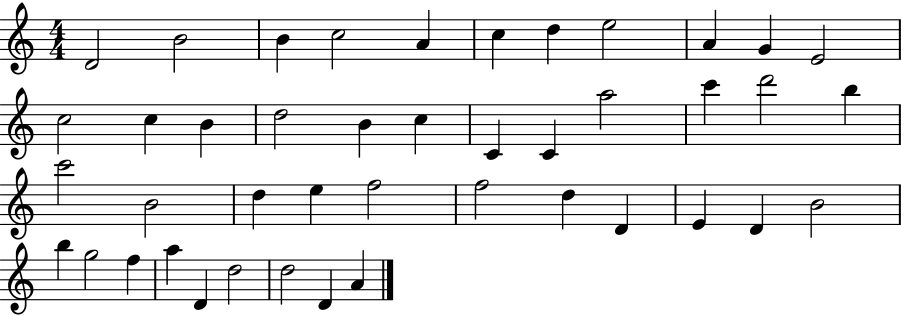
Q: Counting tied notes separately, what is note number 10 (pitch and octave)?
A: G4